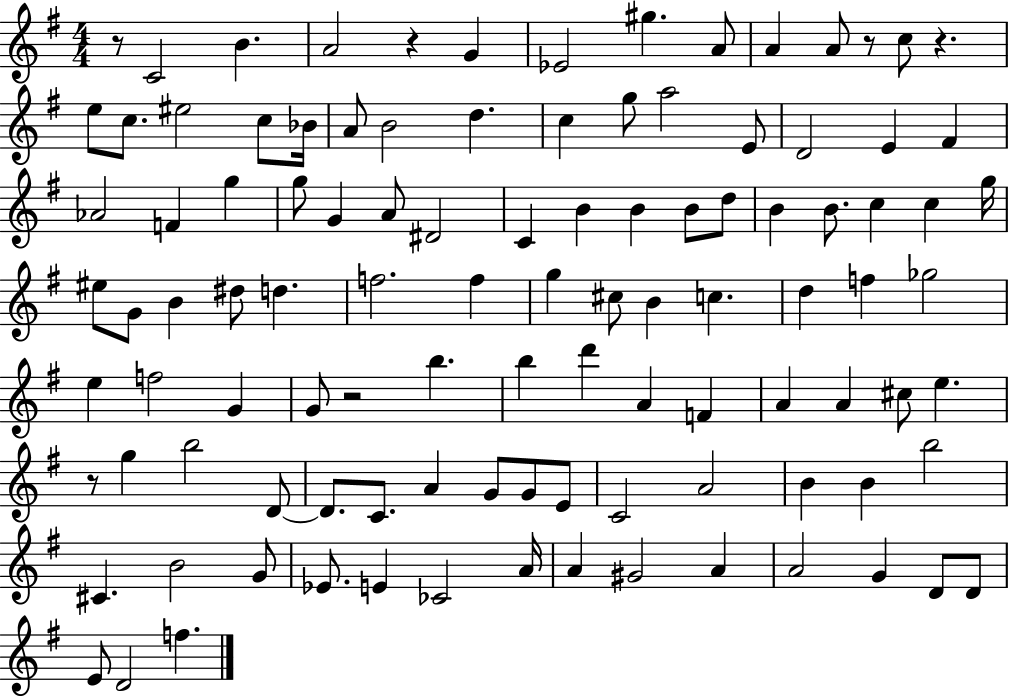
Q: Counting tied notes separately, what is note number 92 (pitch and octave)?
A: G#4